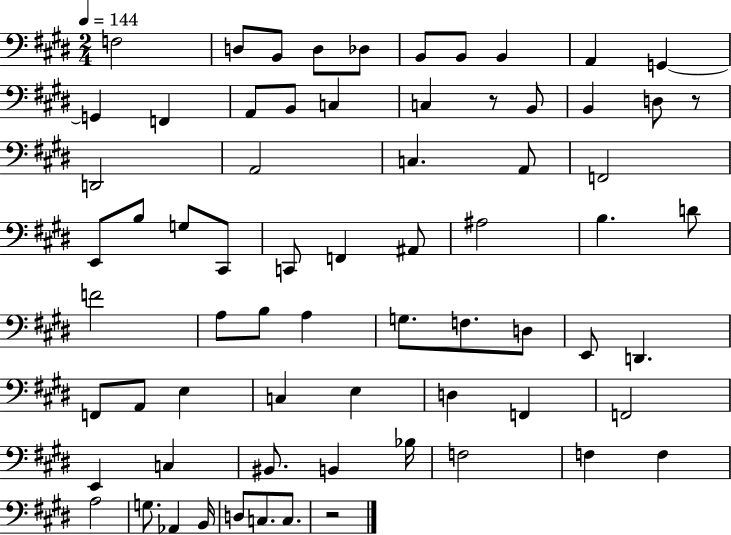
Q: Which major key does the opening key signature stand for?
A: E major